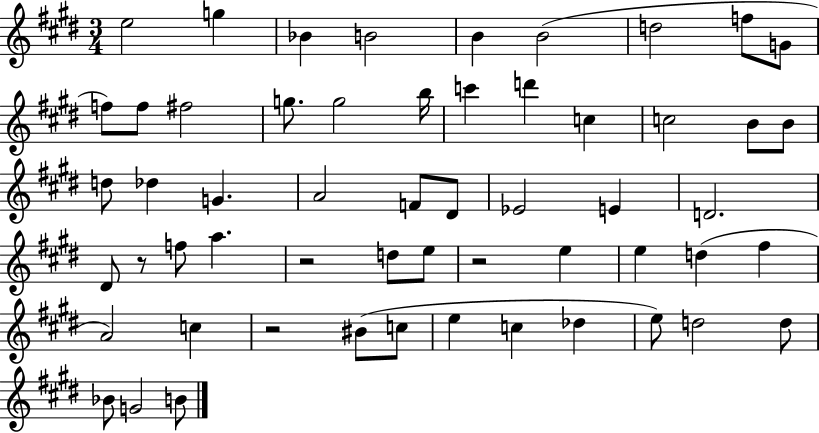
E5/h G5/q Bb4/q B4/h B4/q B4/h D5/h F5/e G4/e F5/e F5/e F#5/h G5/e. G5/h B5/s C6/q D6/q C5/q C5/h B4/e B4/e D5/e Db5/q G4/q. A4/h F4/e D#4/e Eb4/h E4/q D4/h. D#4/e R/e F5/e A5/q. R/h D5/e E5/e R/h E5/q E5/q D5/q F#5/q A4/h C5/q R/h B#4/e C5/e E5/q C5/q Db5/q E5/e D5/h D5/e Bb4/e G4/h B4/e